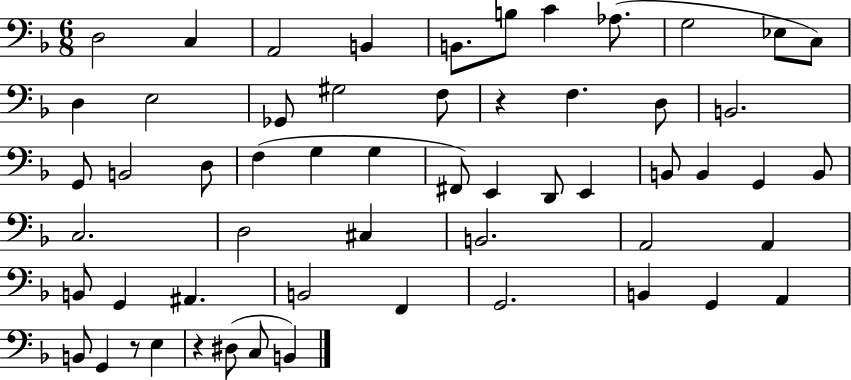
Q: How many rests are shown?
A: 3